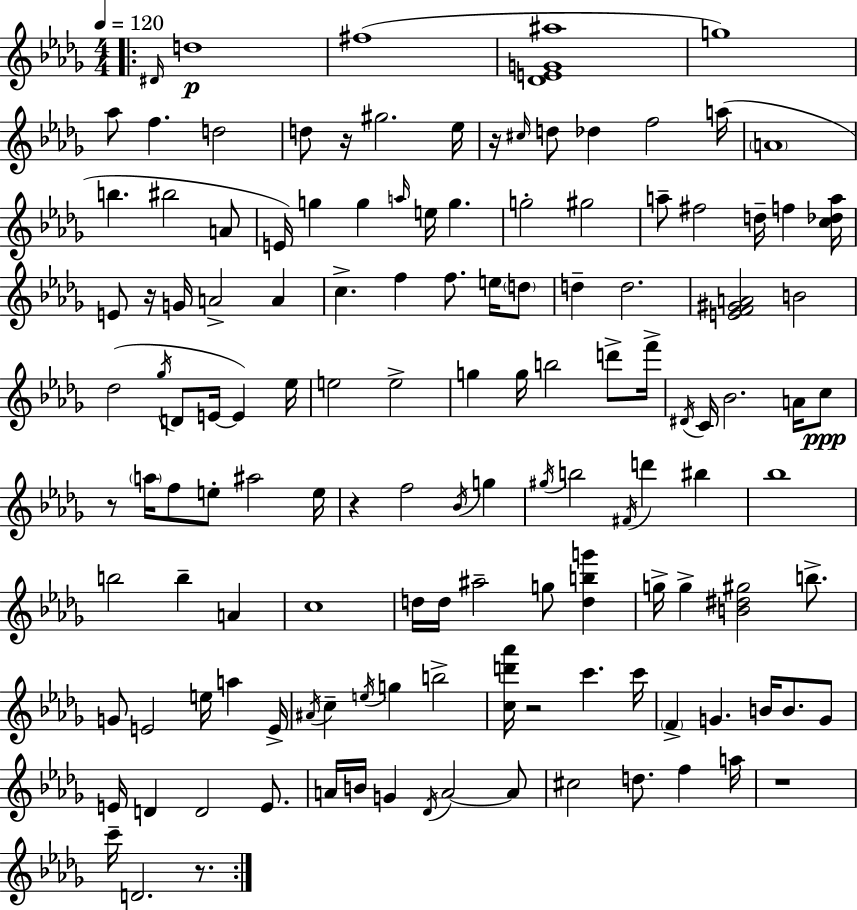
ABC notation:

X:1
T:
M:4/4
L:1/8
Q:1/4=120
K:Bbm
|: {^D/2} !p!=d8 | (^f8 | [D=E=G^a]8 | =g8) |
a f3 =d4 | =d z/2 ^g6 e/2 | z/2 {^c/2} =d _d2 f4 (=a/2 | =A8 |
=b3 ^b4 =A | =E/2) =g2 =g2 {=a/2} =e/2 =g3 | .=g4 ^g4 | !tenuto!=a ^f4 !tenuto!=d/2 =f2 [c_d=a]/2 |
=E z/2 =G/2 !accent!=A4 =A2 | !accent!c3 f2 f3/2 =e/2 =d | !tenuto!=d2 =d6 | [=EF^G=A]4 =B4 |
(d4 {/g/2} =D =E/2- =E2) _e/2 | =e4 !accent!=e4 | =g2 =g/2 =b4 !accent!=d' !accent!f'/2 | {/^D/2} C/2 B6 =A/2 !ppp!c |
z =a/2 f .=e ^a4 =e/2 | z2 f4 {/B/2} =g2 | {/^g/2} =b4 {/^F/2} =d'2 ^b2 | b8 |
=b4 !tenuto!=b2 =A2 | c8 | =d/2 =d/2 !tenuto!^a4 =g [=d=b=g']2 | !accent!=g/2 !accent!=g2 [=B^d^g]4 !accent!=b3/2 |
=G =E4 =e/2 =a2 !accent!=E/2 | {/^A/2} !tenuto!c2 {/=e/2} =g2 !accent!=b4 | [c=d'a']/2 z4 c'3 c'/2 | !accent!F2 =G3 =B/2 =B3/2 =G |
=E/2 =D2 =D4 =E3/2 | =A/2 =B/2 =G2 {/D/2} =A4- =A | ^c4 =d3/2 f2 =a/2 | z8 |
!tenuto!c'/2 =D6 z3/2 :|